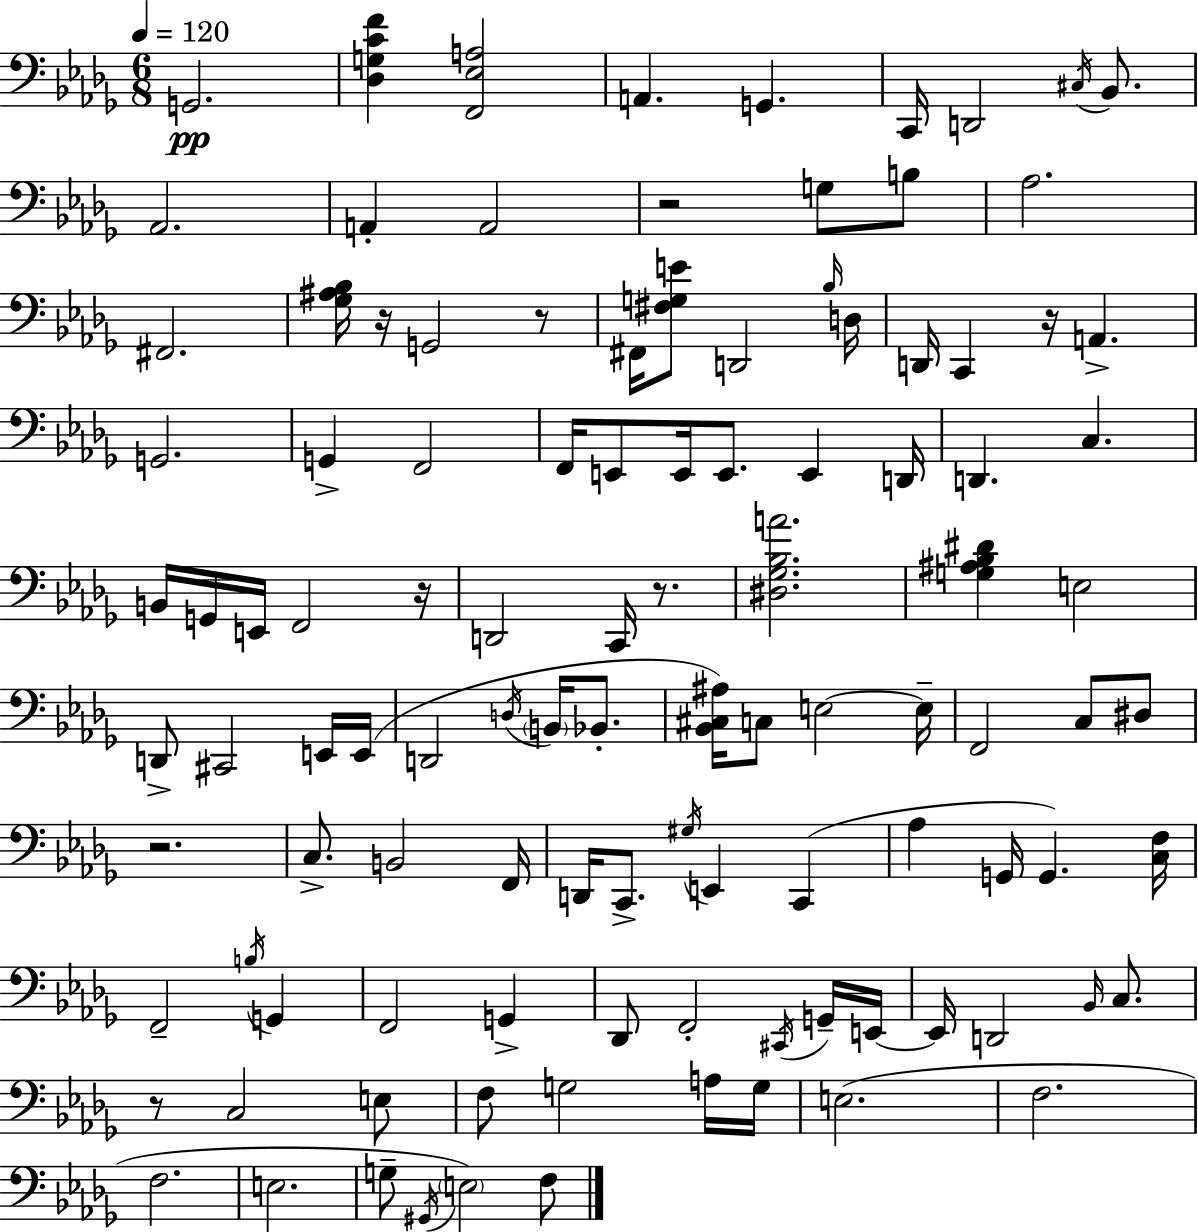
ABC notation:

X:1
T:
M:6/8
L:1/8
Q:1/4=120
K:Bbm clef=bass
!pp!=G,,6 | [D,=G,CF]2 [F,,E,=A,]4 | =A,,3 =G,,3 | C,,/2 =D,,4 {/^C,/2} B,,3/2 |
A,,6 | .=A,,2 =A,,4 | z4 =G, =B, | A,6 |
^F,,6 | [G,^A,B,]/2 z/2 =G,,4 z | ^F,,/2 [^F,=G,=E] =D,,4 {B,/2} =D,/2 | =D,,/2 C,,2 z/2 !accent!=A,,3 |
=G,,6 | !accent!=G,,2 F,,4 | F,,/2 =E,, =E,,/2 =E,,3/2 =E,,2 =D,,/2 | =D,,3 C,3 |
=B,,/2 =G,,/2 =E,,/2 F,,4 z/2 | =D,,4 C,,/2 z3/2 | [^D,G,B,=A]6 | [=G,^A,B,^D]2 =E,4 |
!accent!=D,, ^C,,4 =E,,/2 (=E,,/2 | =D,,4 {/=D,/2} =B,,/2 ._B,,3/2 | [B,,^C,^A,]/2) =C, =E,4- !tenuto!=E,/2 | F,,4 C, ^D, |
z6 | !accent!C,3/2 =B,,4 F,,/2 | =D,,/2 !accent!C,,3/2 {/^G,/2} =E,,2 (C,,2 | A,2 =G,,/2 =G,,3) [C,F,]/2 |
!tenuto!F,,4 {/=B,/2} =G,,2 | F,,4 !accent!=G,,2 | D,, .F,,4 {/^C,,/2} !tenuto!=G,,/2 =E,,/2- | =E,,/2 =D,,4 {B,,/2} C,3/2 |
z C,4 =E, | F, =G,4 =A,/2 =G,/2 | (=E,6 | F,6 |
F,6 | =E,6 | !tenuto!=G, {/^G,,/2} =E,4) F, |]